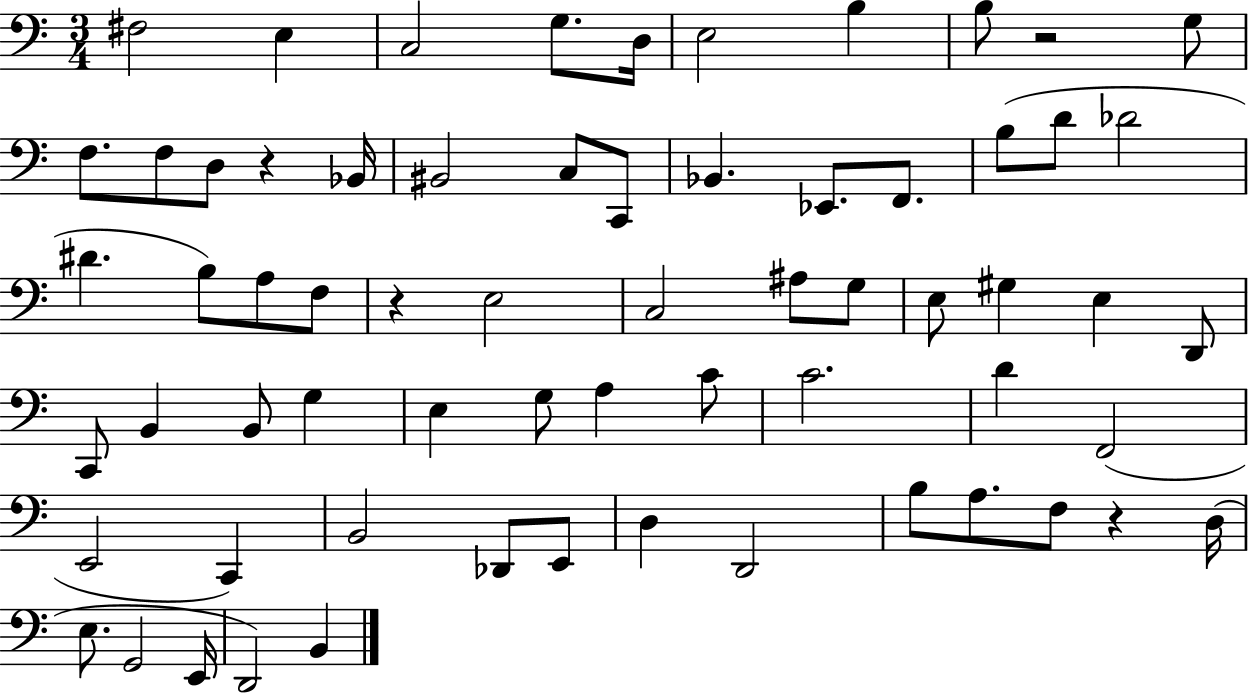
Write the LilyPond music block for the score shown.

{
  \clef bass
  \numericTimeSignature
  \time 3/4
  \key c \major
  fis2 e4 | c2 g8. d16 | e2 b4 | b8 r2 g8 | \break f8. f8 d8 r4 bes,16 | bis,2 c8 c,8 | bes,4. ees,8. f,8. | b8( d'8 des'2 | \break dis'4. b8) a8 f8 | r4 e2 | c2 ais8 g8 | e8 gis4 e4 d,8 | \break c,8 b,4 b,8 g4 | e4 g8 a4 c'8 | c'2. | d'4 f,2( | \break e,2 c,4) | b,2 des,8 e,8 | d4 d,2 | b8 a8. f8 r4 d16( | \break e8. g,2 e,16 | d,2) b,4 | \bar "|."
}